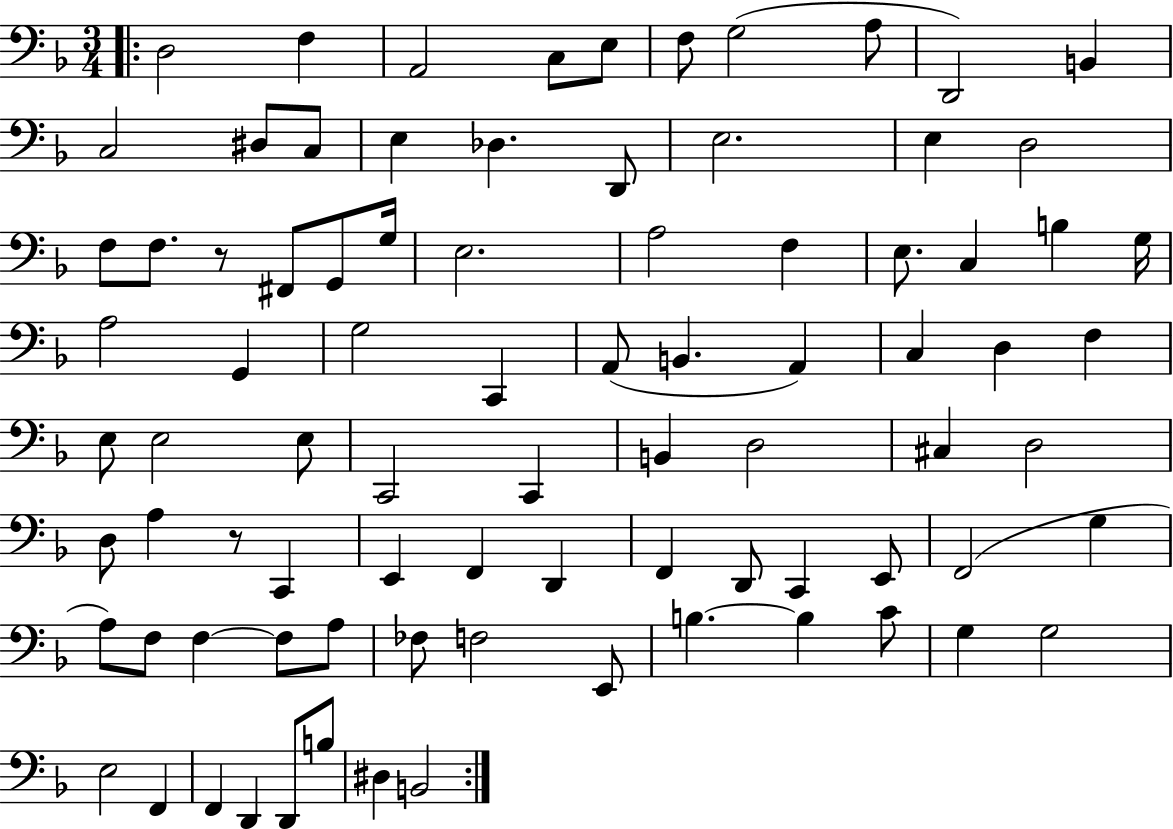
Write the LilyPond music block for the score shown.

{
  \clef bass
  \numericTimeSignature
  \time 3/4
  \key f \major
  \repeat volta 2 { \bar ".|:" d2 f4 | a,2 c8 e8 | f8 g2( a8 | d,2) b,4 | \break c2 dis8 c8 | e4 des4. d,8 | e2. | e4 d2 | \break f8 f8. r8 fis,8 g,8 g16 | e2. | a2 f4 | e8. c4 b4 g16 | \break a2 g,4 | g2 c,4 | a,8( b,4. a,4) | c4 d4 f4 | \break e8 e2 e8 | c,2 c,4 | b,4 d2 | cis4 d2 | \break d8 a4 r8 c,4 | e,4 f,4 d,4 | f,4 d,8 c,4 e,8 | f,2( g4 | \break a8) f8 f4~ f8 a8 | fes8 f2 e,8 | b4.~ b4 c'8 | g4 g2 | \break e2 f,4 | f,4 d,4 d,8 b8 | dis4 b,2 | }
}